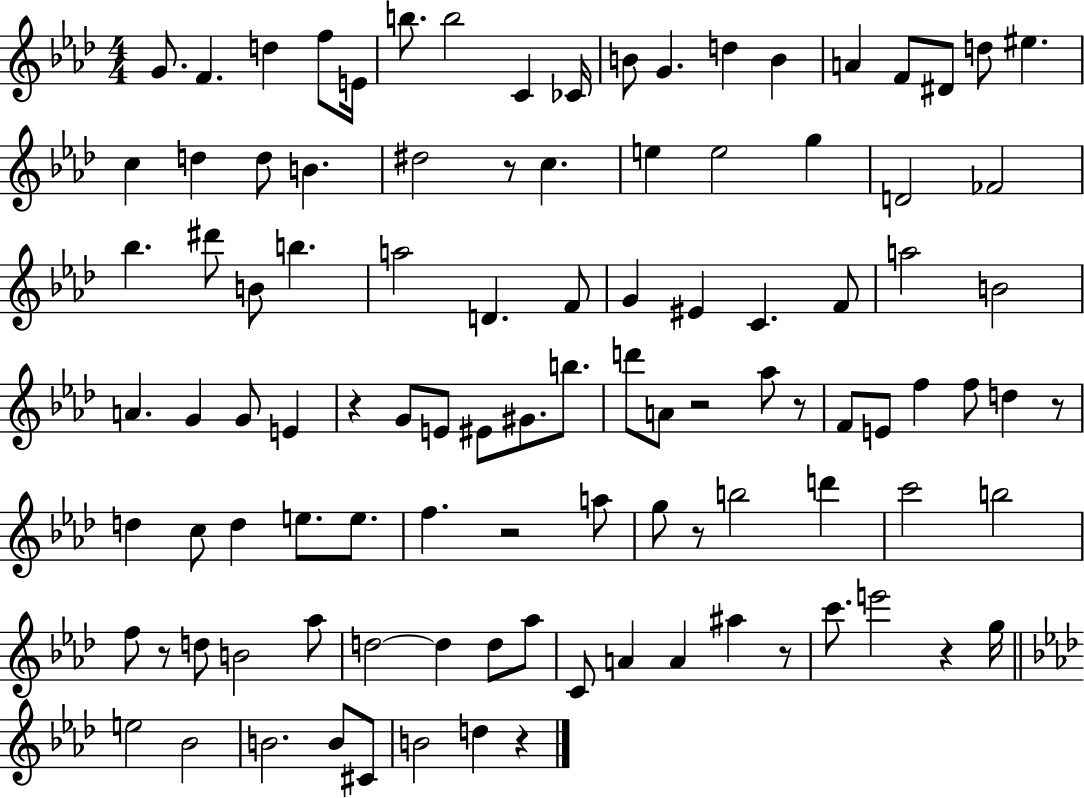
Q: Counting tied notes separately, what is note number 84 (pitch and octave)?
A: C6